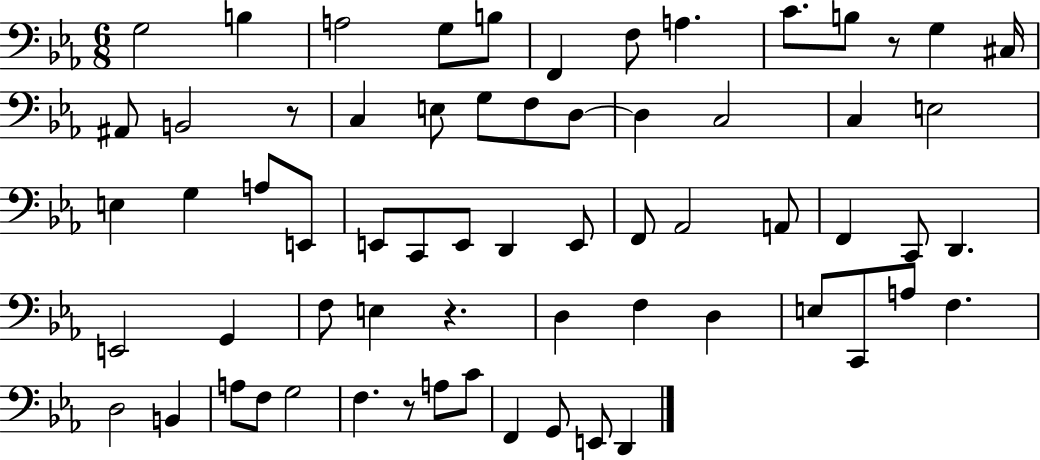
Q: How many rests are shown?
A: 4